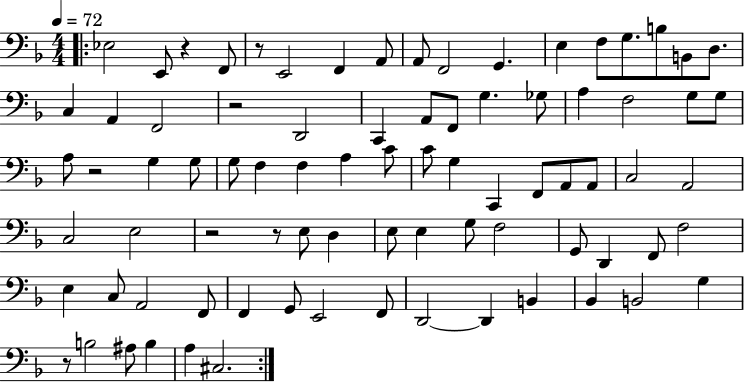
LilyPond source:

{
  \clef bass
  \numericTimeSignature
  \time 4/4
  \key f \major
  \tempo 4 = 72
  \repeat volta 2 { \bar ".|:" ees2 e,8 r4 f,8 | r8 e,2 f,4 a,8 | a,8 f,2 g,4. | e4 f8 g8. b8 b,8 d8. | \break c4 a,4 f,2 | r2 d,2 | c,4 a,8 f,8 g4. ges8 | a4 f2 g8 g8 | \break a8 r2 g4 g8 | g8 f4 f4 a4 c'8 | c'8 g4 c,4 f,8 a,8 a,8 | c2 a,2 | \break c2 e2 | r2 r8 e8 d4 | e8 e4 g8 f2 | g,8 d,4 f,8 f2 | \break e4 c8 a,2 f,8 | f,4 g,8 e,2 f,8 | d,2~ d,4 b,4 | bes,4 b,2 g4 | \break r8 b2 ais8 b4 | a4 cis2. | }
}